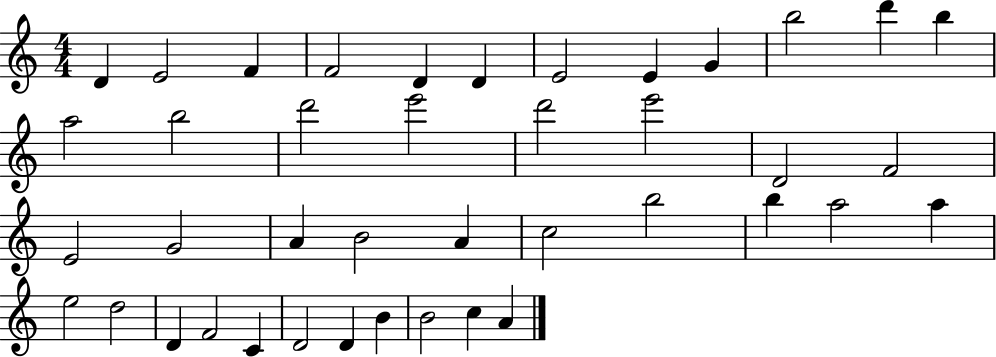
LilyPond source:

{
  \clef treble
  \numericTimeSignature
  \time 4/4
  \key c \major
  d'4 e'2 f'4 | f'2 d'4 d'4 | e'2 e'4 g'4 | b''2 d'''4 b''4 | \break a''2 b''2 | d'''2 e'''2 | d'''2 e'''2 | d'2 f'2 | \break e'2 g'2 | a'4 b'2 a'4 | c''2 b''2 | b''4 a''2 a''4 | \break e''2 d''2 | d'4 f'2 c'4 | d'2 d'4 b'4 | b'2 c''4 a'4 | \break \bar "|."
}